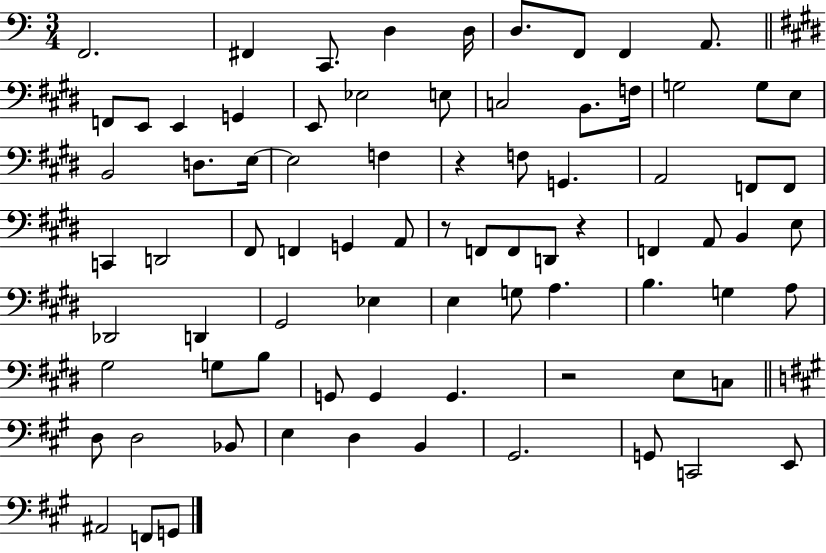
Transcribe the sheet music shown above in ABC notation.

X:1
T:
M:3/4
L:1/8
K:C clef=bass
F,,6 | ^F,,2 C,,3/2 D,2 D,/2 | D,3/2 F,, F,,2 A,,3/2 ||
K:E clef=bass
=F,, E,, E,,2 =G,,2 | E,, _E,4 =E, | =C,4 B,,3/2 =F,/2 | =G,4 =G, E, |
B,,4 =D,3/2 E,/2- | E,4 =F,2 | z2 =F, =G,,3 | A,,4 =F,, =F,, |
=C,,2 =D,,4 | F,, =F,,2 =G,,2 A,, | z =F,, =F,, =D,, z2 | =F,,2 A,, B,,2 E, |
_D,,4 =D,,2 | G,,4 _E,2 | E,2 =G, A,3 | B,3 =G,2 A, |
G,4 =G, B, | =G,, =G,,2 =G,,3 | z4 E, =C, ||
K:A clef=bass
D, D,4 _B,, | E,2 D,2 B,,2 | G,,6 | =G,, =C,,4 E,, |
^A,,4 =F,, =G,, |]